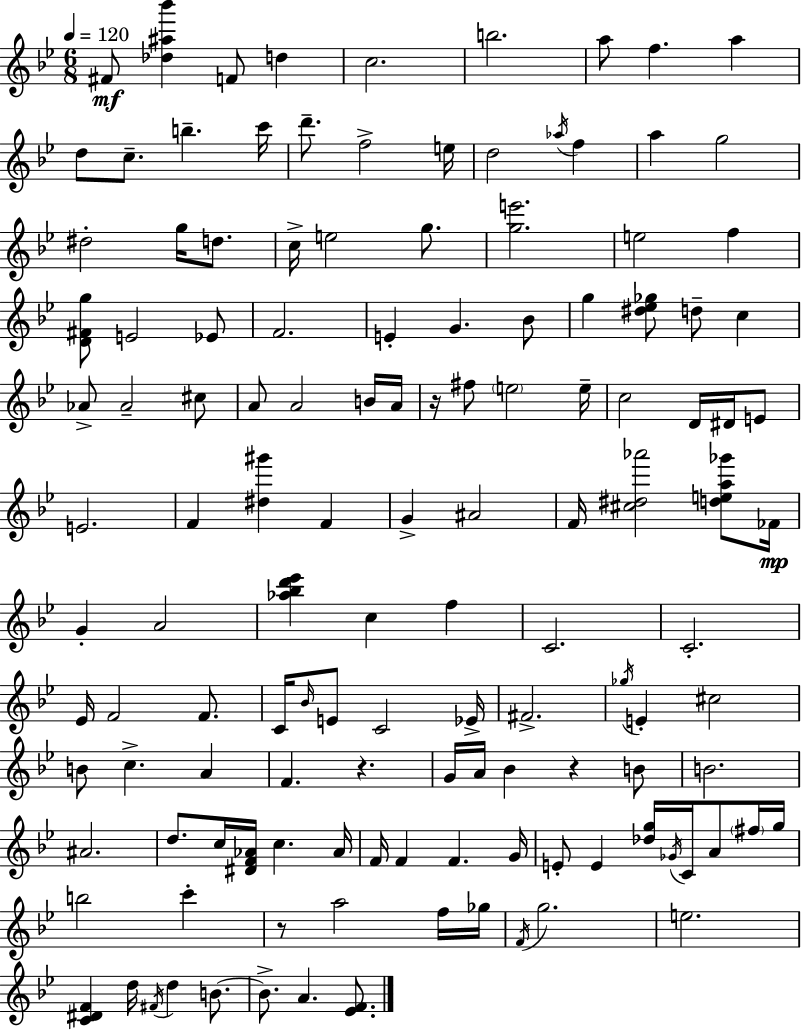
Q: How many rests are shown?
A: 4